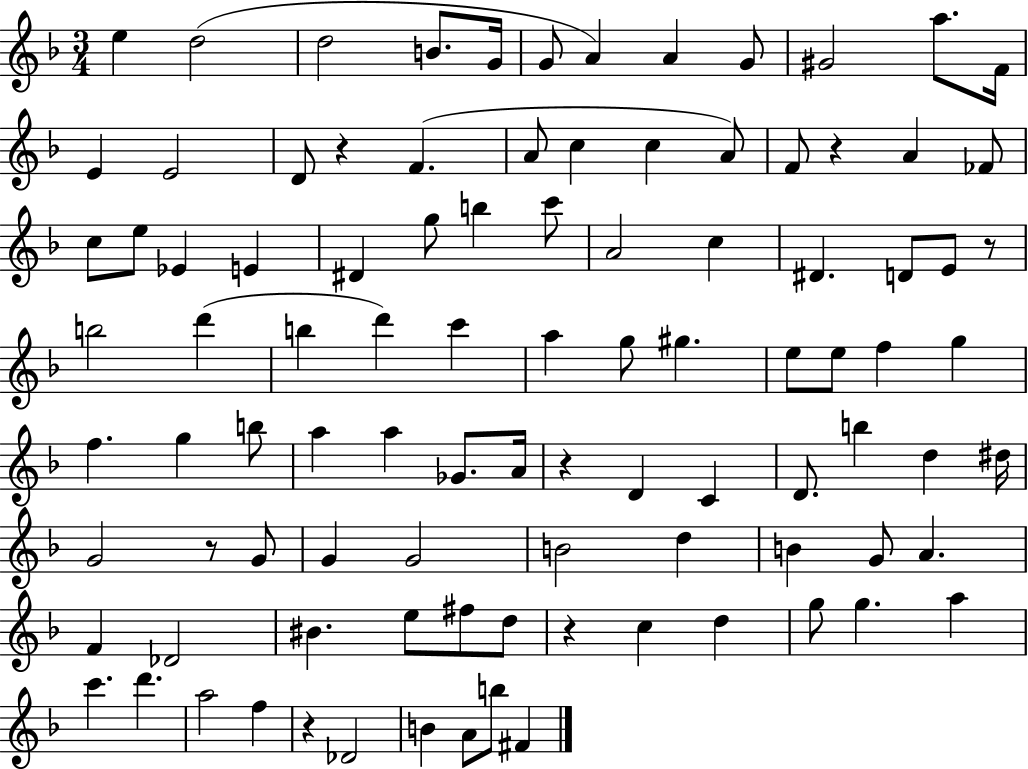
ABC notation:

X:1
T:
M:3/4
L:1/8
K:F
e2 (d4 | d4 =B3/2 G/2 | G A2) A2 G | ^G4 a3/2 F/2 |
E2 E4 | D z2 (F3 | A c2 c2 A) | F z2 A2 _F |
c e _E2 =E2 | ^D2 g =b2 c' | A4 c2 | ^D3 =D E z |
=b4 (d'2 | =b2 d'2) c'2 | a2 g ^g3 | e e f2 g2 |
f3 g2 =b | a2 a2 _G3/2 A/2 | z2 D2 C2 | D3/2 =b2 d2 ^d/2 |
G4 z G | G2 G4 | =B4 d2 | =B2 G A3 |
F2 _D4 | ^B3 e ^f d | z2 c2 d2 | g g3 a2 |
c'3 d'3 | a4 f2 | z2 _D4 | =B2 A =b ^F2 |]